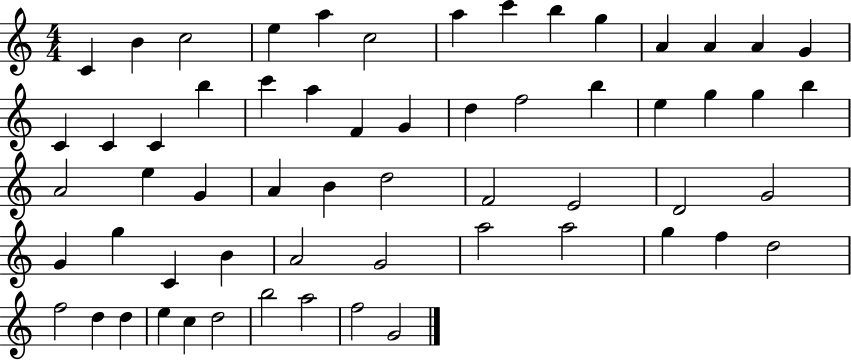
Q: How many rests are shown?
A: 0